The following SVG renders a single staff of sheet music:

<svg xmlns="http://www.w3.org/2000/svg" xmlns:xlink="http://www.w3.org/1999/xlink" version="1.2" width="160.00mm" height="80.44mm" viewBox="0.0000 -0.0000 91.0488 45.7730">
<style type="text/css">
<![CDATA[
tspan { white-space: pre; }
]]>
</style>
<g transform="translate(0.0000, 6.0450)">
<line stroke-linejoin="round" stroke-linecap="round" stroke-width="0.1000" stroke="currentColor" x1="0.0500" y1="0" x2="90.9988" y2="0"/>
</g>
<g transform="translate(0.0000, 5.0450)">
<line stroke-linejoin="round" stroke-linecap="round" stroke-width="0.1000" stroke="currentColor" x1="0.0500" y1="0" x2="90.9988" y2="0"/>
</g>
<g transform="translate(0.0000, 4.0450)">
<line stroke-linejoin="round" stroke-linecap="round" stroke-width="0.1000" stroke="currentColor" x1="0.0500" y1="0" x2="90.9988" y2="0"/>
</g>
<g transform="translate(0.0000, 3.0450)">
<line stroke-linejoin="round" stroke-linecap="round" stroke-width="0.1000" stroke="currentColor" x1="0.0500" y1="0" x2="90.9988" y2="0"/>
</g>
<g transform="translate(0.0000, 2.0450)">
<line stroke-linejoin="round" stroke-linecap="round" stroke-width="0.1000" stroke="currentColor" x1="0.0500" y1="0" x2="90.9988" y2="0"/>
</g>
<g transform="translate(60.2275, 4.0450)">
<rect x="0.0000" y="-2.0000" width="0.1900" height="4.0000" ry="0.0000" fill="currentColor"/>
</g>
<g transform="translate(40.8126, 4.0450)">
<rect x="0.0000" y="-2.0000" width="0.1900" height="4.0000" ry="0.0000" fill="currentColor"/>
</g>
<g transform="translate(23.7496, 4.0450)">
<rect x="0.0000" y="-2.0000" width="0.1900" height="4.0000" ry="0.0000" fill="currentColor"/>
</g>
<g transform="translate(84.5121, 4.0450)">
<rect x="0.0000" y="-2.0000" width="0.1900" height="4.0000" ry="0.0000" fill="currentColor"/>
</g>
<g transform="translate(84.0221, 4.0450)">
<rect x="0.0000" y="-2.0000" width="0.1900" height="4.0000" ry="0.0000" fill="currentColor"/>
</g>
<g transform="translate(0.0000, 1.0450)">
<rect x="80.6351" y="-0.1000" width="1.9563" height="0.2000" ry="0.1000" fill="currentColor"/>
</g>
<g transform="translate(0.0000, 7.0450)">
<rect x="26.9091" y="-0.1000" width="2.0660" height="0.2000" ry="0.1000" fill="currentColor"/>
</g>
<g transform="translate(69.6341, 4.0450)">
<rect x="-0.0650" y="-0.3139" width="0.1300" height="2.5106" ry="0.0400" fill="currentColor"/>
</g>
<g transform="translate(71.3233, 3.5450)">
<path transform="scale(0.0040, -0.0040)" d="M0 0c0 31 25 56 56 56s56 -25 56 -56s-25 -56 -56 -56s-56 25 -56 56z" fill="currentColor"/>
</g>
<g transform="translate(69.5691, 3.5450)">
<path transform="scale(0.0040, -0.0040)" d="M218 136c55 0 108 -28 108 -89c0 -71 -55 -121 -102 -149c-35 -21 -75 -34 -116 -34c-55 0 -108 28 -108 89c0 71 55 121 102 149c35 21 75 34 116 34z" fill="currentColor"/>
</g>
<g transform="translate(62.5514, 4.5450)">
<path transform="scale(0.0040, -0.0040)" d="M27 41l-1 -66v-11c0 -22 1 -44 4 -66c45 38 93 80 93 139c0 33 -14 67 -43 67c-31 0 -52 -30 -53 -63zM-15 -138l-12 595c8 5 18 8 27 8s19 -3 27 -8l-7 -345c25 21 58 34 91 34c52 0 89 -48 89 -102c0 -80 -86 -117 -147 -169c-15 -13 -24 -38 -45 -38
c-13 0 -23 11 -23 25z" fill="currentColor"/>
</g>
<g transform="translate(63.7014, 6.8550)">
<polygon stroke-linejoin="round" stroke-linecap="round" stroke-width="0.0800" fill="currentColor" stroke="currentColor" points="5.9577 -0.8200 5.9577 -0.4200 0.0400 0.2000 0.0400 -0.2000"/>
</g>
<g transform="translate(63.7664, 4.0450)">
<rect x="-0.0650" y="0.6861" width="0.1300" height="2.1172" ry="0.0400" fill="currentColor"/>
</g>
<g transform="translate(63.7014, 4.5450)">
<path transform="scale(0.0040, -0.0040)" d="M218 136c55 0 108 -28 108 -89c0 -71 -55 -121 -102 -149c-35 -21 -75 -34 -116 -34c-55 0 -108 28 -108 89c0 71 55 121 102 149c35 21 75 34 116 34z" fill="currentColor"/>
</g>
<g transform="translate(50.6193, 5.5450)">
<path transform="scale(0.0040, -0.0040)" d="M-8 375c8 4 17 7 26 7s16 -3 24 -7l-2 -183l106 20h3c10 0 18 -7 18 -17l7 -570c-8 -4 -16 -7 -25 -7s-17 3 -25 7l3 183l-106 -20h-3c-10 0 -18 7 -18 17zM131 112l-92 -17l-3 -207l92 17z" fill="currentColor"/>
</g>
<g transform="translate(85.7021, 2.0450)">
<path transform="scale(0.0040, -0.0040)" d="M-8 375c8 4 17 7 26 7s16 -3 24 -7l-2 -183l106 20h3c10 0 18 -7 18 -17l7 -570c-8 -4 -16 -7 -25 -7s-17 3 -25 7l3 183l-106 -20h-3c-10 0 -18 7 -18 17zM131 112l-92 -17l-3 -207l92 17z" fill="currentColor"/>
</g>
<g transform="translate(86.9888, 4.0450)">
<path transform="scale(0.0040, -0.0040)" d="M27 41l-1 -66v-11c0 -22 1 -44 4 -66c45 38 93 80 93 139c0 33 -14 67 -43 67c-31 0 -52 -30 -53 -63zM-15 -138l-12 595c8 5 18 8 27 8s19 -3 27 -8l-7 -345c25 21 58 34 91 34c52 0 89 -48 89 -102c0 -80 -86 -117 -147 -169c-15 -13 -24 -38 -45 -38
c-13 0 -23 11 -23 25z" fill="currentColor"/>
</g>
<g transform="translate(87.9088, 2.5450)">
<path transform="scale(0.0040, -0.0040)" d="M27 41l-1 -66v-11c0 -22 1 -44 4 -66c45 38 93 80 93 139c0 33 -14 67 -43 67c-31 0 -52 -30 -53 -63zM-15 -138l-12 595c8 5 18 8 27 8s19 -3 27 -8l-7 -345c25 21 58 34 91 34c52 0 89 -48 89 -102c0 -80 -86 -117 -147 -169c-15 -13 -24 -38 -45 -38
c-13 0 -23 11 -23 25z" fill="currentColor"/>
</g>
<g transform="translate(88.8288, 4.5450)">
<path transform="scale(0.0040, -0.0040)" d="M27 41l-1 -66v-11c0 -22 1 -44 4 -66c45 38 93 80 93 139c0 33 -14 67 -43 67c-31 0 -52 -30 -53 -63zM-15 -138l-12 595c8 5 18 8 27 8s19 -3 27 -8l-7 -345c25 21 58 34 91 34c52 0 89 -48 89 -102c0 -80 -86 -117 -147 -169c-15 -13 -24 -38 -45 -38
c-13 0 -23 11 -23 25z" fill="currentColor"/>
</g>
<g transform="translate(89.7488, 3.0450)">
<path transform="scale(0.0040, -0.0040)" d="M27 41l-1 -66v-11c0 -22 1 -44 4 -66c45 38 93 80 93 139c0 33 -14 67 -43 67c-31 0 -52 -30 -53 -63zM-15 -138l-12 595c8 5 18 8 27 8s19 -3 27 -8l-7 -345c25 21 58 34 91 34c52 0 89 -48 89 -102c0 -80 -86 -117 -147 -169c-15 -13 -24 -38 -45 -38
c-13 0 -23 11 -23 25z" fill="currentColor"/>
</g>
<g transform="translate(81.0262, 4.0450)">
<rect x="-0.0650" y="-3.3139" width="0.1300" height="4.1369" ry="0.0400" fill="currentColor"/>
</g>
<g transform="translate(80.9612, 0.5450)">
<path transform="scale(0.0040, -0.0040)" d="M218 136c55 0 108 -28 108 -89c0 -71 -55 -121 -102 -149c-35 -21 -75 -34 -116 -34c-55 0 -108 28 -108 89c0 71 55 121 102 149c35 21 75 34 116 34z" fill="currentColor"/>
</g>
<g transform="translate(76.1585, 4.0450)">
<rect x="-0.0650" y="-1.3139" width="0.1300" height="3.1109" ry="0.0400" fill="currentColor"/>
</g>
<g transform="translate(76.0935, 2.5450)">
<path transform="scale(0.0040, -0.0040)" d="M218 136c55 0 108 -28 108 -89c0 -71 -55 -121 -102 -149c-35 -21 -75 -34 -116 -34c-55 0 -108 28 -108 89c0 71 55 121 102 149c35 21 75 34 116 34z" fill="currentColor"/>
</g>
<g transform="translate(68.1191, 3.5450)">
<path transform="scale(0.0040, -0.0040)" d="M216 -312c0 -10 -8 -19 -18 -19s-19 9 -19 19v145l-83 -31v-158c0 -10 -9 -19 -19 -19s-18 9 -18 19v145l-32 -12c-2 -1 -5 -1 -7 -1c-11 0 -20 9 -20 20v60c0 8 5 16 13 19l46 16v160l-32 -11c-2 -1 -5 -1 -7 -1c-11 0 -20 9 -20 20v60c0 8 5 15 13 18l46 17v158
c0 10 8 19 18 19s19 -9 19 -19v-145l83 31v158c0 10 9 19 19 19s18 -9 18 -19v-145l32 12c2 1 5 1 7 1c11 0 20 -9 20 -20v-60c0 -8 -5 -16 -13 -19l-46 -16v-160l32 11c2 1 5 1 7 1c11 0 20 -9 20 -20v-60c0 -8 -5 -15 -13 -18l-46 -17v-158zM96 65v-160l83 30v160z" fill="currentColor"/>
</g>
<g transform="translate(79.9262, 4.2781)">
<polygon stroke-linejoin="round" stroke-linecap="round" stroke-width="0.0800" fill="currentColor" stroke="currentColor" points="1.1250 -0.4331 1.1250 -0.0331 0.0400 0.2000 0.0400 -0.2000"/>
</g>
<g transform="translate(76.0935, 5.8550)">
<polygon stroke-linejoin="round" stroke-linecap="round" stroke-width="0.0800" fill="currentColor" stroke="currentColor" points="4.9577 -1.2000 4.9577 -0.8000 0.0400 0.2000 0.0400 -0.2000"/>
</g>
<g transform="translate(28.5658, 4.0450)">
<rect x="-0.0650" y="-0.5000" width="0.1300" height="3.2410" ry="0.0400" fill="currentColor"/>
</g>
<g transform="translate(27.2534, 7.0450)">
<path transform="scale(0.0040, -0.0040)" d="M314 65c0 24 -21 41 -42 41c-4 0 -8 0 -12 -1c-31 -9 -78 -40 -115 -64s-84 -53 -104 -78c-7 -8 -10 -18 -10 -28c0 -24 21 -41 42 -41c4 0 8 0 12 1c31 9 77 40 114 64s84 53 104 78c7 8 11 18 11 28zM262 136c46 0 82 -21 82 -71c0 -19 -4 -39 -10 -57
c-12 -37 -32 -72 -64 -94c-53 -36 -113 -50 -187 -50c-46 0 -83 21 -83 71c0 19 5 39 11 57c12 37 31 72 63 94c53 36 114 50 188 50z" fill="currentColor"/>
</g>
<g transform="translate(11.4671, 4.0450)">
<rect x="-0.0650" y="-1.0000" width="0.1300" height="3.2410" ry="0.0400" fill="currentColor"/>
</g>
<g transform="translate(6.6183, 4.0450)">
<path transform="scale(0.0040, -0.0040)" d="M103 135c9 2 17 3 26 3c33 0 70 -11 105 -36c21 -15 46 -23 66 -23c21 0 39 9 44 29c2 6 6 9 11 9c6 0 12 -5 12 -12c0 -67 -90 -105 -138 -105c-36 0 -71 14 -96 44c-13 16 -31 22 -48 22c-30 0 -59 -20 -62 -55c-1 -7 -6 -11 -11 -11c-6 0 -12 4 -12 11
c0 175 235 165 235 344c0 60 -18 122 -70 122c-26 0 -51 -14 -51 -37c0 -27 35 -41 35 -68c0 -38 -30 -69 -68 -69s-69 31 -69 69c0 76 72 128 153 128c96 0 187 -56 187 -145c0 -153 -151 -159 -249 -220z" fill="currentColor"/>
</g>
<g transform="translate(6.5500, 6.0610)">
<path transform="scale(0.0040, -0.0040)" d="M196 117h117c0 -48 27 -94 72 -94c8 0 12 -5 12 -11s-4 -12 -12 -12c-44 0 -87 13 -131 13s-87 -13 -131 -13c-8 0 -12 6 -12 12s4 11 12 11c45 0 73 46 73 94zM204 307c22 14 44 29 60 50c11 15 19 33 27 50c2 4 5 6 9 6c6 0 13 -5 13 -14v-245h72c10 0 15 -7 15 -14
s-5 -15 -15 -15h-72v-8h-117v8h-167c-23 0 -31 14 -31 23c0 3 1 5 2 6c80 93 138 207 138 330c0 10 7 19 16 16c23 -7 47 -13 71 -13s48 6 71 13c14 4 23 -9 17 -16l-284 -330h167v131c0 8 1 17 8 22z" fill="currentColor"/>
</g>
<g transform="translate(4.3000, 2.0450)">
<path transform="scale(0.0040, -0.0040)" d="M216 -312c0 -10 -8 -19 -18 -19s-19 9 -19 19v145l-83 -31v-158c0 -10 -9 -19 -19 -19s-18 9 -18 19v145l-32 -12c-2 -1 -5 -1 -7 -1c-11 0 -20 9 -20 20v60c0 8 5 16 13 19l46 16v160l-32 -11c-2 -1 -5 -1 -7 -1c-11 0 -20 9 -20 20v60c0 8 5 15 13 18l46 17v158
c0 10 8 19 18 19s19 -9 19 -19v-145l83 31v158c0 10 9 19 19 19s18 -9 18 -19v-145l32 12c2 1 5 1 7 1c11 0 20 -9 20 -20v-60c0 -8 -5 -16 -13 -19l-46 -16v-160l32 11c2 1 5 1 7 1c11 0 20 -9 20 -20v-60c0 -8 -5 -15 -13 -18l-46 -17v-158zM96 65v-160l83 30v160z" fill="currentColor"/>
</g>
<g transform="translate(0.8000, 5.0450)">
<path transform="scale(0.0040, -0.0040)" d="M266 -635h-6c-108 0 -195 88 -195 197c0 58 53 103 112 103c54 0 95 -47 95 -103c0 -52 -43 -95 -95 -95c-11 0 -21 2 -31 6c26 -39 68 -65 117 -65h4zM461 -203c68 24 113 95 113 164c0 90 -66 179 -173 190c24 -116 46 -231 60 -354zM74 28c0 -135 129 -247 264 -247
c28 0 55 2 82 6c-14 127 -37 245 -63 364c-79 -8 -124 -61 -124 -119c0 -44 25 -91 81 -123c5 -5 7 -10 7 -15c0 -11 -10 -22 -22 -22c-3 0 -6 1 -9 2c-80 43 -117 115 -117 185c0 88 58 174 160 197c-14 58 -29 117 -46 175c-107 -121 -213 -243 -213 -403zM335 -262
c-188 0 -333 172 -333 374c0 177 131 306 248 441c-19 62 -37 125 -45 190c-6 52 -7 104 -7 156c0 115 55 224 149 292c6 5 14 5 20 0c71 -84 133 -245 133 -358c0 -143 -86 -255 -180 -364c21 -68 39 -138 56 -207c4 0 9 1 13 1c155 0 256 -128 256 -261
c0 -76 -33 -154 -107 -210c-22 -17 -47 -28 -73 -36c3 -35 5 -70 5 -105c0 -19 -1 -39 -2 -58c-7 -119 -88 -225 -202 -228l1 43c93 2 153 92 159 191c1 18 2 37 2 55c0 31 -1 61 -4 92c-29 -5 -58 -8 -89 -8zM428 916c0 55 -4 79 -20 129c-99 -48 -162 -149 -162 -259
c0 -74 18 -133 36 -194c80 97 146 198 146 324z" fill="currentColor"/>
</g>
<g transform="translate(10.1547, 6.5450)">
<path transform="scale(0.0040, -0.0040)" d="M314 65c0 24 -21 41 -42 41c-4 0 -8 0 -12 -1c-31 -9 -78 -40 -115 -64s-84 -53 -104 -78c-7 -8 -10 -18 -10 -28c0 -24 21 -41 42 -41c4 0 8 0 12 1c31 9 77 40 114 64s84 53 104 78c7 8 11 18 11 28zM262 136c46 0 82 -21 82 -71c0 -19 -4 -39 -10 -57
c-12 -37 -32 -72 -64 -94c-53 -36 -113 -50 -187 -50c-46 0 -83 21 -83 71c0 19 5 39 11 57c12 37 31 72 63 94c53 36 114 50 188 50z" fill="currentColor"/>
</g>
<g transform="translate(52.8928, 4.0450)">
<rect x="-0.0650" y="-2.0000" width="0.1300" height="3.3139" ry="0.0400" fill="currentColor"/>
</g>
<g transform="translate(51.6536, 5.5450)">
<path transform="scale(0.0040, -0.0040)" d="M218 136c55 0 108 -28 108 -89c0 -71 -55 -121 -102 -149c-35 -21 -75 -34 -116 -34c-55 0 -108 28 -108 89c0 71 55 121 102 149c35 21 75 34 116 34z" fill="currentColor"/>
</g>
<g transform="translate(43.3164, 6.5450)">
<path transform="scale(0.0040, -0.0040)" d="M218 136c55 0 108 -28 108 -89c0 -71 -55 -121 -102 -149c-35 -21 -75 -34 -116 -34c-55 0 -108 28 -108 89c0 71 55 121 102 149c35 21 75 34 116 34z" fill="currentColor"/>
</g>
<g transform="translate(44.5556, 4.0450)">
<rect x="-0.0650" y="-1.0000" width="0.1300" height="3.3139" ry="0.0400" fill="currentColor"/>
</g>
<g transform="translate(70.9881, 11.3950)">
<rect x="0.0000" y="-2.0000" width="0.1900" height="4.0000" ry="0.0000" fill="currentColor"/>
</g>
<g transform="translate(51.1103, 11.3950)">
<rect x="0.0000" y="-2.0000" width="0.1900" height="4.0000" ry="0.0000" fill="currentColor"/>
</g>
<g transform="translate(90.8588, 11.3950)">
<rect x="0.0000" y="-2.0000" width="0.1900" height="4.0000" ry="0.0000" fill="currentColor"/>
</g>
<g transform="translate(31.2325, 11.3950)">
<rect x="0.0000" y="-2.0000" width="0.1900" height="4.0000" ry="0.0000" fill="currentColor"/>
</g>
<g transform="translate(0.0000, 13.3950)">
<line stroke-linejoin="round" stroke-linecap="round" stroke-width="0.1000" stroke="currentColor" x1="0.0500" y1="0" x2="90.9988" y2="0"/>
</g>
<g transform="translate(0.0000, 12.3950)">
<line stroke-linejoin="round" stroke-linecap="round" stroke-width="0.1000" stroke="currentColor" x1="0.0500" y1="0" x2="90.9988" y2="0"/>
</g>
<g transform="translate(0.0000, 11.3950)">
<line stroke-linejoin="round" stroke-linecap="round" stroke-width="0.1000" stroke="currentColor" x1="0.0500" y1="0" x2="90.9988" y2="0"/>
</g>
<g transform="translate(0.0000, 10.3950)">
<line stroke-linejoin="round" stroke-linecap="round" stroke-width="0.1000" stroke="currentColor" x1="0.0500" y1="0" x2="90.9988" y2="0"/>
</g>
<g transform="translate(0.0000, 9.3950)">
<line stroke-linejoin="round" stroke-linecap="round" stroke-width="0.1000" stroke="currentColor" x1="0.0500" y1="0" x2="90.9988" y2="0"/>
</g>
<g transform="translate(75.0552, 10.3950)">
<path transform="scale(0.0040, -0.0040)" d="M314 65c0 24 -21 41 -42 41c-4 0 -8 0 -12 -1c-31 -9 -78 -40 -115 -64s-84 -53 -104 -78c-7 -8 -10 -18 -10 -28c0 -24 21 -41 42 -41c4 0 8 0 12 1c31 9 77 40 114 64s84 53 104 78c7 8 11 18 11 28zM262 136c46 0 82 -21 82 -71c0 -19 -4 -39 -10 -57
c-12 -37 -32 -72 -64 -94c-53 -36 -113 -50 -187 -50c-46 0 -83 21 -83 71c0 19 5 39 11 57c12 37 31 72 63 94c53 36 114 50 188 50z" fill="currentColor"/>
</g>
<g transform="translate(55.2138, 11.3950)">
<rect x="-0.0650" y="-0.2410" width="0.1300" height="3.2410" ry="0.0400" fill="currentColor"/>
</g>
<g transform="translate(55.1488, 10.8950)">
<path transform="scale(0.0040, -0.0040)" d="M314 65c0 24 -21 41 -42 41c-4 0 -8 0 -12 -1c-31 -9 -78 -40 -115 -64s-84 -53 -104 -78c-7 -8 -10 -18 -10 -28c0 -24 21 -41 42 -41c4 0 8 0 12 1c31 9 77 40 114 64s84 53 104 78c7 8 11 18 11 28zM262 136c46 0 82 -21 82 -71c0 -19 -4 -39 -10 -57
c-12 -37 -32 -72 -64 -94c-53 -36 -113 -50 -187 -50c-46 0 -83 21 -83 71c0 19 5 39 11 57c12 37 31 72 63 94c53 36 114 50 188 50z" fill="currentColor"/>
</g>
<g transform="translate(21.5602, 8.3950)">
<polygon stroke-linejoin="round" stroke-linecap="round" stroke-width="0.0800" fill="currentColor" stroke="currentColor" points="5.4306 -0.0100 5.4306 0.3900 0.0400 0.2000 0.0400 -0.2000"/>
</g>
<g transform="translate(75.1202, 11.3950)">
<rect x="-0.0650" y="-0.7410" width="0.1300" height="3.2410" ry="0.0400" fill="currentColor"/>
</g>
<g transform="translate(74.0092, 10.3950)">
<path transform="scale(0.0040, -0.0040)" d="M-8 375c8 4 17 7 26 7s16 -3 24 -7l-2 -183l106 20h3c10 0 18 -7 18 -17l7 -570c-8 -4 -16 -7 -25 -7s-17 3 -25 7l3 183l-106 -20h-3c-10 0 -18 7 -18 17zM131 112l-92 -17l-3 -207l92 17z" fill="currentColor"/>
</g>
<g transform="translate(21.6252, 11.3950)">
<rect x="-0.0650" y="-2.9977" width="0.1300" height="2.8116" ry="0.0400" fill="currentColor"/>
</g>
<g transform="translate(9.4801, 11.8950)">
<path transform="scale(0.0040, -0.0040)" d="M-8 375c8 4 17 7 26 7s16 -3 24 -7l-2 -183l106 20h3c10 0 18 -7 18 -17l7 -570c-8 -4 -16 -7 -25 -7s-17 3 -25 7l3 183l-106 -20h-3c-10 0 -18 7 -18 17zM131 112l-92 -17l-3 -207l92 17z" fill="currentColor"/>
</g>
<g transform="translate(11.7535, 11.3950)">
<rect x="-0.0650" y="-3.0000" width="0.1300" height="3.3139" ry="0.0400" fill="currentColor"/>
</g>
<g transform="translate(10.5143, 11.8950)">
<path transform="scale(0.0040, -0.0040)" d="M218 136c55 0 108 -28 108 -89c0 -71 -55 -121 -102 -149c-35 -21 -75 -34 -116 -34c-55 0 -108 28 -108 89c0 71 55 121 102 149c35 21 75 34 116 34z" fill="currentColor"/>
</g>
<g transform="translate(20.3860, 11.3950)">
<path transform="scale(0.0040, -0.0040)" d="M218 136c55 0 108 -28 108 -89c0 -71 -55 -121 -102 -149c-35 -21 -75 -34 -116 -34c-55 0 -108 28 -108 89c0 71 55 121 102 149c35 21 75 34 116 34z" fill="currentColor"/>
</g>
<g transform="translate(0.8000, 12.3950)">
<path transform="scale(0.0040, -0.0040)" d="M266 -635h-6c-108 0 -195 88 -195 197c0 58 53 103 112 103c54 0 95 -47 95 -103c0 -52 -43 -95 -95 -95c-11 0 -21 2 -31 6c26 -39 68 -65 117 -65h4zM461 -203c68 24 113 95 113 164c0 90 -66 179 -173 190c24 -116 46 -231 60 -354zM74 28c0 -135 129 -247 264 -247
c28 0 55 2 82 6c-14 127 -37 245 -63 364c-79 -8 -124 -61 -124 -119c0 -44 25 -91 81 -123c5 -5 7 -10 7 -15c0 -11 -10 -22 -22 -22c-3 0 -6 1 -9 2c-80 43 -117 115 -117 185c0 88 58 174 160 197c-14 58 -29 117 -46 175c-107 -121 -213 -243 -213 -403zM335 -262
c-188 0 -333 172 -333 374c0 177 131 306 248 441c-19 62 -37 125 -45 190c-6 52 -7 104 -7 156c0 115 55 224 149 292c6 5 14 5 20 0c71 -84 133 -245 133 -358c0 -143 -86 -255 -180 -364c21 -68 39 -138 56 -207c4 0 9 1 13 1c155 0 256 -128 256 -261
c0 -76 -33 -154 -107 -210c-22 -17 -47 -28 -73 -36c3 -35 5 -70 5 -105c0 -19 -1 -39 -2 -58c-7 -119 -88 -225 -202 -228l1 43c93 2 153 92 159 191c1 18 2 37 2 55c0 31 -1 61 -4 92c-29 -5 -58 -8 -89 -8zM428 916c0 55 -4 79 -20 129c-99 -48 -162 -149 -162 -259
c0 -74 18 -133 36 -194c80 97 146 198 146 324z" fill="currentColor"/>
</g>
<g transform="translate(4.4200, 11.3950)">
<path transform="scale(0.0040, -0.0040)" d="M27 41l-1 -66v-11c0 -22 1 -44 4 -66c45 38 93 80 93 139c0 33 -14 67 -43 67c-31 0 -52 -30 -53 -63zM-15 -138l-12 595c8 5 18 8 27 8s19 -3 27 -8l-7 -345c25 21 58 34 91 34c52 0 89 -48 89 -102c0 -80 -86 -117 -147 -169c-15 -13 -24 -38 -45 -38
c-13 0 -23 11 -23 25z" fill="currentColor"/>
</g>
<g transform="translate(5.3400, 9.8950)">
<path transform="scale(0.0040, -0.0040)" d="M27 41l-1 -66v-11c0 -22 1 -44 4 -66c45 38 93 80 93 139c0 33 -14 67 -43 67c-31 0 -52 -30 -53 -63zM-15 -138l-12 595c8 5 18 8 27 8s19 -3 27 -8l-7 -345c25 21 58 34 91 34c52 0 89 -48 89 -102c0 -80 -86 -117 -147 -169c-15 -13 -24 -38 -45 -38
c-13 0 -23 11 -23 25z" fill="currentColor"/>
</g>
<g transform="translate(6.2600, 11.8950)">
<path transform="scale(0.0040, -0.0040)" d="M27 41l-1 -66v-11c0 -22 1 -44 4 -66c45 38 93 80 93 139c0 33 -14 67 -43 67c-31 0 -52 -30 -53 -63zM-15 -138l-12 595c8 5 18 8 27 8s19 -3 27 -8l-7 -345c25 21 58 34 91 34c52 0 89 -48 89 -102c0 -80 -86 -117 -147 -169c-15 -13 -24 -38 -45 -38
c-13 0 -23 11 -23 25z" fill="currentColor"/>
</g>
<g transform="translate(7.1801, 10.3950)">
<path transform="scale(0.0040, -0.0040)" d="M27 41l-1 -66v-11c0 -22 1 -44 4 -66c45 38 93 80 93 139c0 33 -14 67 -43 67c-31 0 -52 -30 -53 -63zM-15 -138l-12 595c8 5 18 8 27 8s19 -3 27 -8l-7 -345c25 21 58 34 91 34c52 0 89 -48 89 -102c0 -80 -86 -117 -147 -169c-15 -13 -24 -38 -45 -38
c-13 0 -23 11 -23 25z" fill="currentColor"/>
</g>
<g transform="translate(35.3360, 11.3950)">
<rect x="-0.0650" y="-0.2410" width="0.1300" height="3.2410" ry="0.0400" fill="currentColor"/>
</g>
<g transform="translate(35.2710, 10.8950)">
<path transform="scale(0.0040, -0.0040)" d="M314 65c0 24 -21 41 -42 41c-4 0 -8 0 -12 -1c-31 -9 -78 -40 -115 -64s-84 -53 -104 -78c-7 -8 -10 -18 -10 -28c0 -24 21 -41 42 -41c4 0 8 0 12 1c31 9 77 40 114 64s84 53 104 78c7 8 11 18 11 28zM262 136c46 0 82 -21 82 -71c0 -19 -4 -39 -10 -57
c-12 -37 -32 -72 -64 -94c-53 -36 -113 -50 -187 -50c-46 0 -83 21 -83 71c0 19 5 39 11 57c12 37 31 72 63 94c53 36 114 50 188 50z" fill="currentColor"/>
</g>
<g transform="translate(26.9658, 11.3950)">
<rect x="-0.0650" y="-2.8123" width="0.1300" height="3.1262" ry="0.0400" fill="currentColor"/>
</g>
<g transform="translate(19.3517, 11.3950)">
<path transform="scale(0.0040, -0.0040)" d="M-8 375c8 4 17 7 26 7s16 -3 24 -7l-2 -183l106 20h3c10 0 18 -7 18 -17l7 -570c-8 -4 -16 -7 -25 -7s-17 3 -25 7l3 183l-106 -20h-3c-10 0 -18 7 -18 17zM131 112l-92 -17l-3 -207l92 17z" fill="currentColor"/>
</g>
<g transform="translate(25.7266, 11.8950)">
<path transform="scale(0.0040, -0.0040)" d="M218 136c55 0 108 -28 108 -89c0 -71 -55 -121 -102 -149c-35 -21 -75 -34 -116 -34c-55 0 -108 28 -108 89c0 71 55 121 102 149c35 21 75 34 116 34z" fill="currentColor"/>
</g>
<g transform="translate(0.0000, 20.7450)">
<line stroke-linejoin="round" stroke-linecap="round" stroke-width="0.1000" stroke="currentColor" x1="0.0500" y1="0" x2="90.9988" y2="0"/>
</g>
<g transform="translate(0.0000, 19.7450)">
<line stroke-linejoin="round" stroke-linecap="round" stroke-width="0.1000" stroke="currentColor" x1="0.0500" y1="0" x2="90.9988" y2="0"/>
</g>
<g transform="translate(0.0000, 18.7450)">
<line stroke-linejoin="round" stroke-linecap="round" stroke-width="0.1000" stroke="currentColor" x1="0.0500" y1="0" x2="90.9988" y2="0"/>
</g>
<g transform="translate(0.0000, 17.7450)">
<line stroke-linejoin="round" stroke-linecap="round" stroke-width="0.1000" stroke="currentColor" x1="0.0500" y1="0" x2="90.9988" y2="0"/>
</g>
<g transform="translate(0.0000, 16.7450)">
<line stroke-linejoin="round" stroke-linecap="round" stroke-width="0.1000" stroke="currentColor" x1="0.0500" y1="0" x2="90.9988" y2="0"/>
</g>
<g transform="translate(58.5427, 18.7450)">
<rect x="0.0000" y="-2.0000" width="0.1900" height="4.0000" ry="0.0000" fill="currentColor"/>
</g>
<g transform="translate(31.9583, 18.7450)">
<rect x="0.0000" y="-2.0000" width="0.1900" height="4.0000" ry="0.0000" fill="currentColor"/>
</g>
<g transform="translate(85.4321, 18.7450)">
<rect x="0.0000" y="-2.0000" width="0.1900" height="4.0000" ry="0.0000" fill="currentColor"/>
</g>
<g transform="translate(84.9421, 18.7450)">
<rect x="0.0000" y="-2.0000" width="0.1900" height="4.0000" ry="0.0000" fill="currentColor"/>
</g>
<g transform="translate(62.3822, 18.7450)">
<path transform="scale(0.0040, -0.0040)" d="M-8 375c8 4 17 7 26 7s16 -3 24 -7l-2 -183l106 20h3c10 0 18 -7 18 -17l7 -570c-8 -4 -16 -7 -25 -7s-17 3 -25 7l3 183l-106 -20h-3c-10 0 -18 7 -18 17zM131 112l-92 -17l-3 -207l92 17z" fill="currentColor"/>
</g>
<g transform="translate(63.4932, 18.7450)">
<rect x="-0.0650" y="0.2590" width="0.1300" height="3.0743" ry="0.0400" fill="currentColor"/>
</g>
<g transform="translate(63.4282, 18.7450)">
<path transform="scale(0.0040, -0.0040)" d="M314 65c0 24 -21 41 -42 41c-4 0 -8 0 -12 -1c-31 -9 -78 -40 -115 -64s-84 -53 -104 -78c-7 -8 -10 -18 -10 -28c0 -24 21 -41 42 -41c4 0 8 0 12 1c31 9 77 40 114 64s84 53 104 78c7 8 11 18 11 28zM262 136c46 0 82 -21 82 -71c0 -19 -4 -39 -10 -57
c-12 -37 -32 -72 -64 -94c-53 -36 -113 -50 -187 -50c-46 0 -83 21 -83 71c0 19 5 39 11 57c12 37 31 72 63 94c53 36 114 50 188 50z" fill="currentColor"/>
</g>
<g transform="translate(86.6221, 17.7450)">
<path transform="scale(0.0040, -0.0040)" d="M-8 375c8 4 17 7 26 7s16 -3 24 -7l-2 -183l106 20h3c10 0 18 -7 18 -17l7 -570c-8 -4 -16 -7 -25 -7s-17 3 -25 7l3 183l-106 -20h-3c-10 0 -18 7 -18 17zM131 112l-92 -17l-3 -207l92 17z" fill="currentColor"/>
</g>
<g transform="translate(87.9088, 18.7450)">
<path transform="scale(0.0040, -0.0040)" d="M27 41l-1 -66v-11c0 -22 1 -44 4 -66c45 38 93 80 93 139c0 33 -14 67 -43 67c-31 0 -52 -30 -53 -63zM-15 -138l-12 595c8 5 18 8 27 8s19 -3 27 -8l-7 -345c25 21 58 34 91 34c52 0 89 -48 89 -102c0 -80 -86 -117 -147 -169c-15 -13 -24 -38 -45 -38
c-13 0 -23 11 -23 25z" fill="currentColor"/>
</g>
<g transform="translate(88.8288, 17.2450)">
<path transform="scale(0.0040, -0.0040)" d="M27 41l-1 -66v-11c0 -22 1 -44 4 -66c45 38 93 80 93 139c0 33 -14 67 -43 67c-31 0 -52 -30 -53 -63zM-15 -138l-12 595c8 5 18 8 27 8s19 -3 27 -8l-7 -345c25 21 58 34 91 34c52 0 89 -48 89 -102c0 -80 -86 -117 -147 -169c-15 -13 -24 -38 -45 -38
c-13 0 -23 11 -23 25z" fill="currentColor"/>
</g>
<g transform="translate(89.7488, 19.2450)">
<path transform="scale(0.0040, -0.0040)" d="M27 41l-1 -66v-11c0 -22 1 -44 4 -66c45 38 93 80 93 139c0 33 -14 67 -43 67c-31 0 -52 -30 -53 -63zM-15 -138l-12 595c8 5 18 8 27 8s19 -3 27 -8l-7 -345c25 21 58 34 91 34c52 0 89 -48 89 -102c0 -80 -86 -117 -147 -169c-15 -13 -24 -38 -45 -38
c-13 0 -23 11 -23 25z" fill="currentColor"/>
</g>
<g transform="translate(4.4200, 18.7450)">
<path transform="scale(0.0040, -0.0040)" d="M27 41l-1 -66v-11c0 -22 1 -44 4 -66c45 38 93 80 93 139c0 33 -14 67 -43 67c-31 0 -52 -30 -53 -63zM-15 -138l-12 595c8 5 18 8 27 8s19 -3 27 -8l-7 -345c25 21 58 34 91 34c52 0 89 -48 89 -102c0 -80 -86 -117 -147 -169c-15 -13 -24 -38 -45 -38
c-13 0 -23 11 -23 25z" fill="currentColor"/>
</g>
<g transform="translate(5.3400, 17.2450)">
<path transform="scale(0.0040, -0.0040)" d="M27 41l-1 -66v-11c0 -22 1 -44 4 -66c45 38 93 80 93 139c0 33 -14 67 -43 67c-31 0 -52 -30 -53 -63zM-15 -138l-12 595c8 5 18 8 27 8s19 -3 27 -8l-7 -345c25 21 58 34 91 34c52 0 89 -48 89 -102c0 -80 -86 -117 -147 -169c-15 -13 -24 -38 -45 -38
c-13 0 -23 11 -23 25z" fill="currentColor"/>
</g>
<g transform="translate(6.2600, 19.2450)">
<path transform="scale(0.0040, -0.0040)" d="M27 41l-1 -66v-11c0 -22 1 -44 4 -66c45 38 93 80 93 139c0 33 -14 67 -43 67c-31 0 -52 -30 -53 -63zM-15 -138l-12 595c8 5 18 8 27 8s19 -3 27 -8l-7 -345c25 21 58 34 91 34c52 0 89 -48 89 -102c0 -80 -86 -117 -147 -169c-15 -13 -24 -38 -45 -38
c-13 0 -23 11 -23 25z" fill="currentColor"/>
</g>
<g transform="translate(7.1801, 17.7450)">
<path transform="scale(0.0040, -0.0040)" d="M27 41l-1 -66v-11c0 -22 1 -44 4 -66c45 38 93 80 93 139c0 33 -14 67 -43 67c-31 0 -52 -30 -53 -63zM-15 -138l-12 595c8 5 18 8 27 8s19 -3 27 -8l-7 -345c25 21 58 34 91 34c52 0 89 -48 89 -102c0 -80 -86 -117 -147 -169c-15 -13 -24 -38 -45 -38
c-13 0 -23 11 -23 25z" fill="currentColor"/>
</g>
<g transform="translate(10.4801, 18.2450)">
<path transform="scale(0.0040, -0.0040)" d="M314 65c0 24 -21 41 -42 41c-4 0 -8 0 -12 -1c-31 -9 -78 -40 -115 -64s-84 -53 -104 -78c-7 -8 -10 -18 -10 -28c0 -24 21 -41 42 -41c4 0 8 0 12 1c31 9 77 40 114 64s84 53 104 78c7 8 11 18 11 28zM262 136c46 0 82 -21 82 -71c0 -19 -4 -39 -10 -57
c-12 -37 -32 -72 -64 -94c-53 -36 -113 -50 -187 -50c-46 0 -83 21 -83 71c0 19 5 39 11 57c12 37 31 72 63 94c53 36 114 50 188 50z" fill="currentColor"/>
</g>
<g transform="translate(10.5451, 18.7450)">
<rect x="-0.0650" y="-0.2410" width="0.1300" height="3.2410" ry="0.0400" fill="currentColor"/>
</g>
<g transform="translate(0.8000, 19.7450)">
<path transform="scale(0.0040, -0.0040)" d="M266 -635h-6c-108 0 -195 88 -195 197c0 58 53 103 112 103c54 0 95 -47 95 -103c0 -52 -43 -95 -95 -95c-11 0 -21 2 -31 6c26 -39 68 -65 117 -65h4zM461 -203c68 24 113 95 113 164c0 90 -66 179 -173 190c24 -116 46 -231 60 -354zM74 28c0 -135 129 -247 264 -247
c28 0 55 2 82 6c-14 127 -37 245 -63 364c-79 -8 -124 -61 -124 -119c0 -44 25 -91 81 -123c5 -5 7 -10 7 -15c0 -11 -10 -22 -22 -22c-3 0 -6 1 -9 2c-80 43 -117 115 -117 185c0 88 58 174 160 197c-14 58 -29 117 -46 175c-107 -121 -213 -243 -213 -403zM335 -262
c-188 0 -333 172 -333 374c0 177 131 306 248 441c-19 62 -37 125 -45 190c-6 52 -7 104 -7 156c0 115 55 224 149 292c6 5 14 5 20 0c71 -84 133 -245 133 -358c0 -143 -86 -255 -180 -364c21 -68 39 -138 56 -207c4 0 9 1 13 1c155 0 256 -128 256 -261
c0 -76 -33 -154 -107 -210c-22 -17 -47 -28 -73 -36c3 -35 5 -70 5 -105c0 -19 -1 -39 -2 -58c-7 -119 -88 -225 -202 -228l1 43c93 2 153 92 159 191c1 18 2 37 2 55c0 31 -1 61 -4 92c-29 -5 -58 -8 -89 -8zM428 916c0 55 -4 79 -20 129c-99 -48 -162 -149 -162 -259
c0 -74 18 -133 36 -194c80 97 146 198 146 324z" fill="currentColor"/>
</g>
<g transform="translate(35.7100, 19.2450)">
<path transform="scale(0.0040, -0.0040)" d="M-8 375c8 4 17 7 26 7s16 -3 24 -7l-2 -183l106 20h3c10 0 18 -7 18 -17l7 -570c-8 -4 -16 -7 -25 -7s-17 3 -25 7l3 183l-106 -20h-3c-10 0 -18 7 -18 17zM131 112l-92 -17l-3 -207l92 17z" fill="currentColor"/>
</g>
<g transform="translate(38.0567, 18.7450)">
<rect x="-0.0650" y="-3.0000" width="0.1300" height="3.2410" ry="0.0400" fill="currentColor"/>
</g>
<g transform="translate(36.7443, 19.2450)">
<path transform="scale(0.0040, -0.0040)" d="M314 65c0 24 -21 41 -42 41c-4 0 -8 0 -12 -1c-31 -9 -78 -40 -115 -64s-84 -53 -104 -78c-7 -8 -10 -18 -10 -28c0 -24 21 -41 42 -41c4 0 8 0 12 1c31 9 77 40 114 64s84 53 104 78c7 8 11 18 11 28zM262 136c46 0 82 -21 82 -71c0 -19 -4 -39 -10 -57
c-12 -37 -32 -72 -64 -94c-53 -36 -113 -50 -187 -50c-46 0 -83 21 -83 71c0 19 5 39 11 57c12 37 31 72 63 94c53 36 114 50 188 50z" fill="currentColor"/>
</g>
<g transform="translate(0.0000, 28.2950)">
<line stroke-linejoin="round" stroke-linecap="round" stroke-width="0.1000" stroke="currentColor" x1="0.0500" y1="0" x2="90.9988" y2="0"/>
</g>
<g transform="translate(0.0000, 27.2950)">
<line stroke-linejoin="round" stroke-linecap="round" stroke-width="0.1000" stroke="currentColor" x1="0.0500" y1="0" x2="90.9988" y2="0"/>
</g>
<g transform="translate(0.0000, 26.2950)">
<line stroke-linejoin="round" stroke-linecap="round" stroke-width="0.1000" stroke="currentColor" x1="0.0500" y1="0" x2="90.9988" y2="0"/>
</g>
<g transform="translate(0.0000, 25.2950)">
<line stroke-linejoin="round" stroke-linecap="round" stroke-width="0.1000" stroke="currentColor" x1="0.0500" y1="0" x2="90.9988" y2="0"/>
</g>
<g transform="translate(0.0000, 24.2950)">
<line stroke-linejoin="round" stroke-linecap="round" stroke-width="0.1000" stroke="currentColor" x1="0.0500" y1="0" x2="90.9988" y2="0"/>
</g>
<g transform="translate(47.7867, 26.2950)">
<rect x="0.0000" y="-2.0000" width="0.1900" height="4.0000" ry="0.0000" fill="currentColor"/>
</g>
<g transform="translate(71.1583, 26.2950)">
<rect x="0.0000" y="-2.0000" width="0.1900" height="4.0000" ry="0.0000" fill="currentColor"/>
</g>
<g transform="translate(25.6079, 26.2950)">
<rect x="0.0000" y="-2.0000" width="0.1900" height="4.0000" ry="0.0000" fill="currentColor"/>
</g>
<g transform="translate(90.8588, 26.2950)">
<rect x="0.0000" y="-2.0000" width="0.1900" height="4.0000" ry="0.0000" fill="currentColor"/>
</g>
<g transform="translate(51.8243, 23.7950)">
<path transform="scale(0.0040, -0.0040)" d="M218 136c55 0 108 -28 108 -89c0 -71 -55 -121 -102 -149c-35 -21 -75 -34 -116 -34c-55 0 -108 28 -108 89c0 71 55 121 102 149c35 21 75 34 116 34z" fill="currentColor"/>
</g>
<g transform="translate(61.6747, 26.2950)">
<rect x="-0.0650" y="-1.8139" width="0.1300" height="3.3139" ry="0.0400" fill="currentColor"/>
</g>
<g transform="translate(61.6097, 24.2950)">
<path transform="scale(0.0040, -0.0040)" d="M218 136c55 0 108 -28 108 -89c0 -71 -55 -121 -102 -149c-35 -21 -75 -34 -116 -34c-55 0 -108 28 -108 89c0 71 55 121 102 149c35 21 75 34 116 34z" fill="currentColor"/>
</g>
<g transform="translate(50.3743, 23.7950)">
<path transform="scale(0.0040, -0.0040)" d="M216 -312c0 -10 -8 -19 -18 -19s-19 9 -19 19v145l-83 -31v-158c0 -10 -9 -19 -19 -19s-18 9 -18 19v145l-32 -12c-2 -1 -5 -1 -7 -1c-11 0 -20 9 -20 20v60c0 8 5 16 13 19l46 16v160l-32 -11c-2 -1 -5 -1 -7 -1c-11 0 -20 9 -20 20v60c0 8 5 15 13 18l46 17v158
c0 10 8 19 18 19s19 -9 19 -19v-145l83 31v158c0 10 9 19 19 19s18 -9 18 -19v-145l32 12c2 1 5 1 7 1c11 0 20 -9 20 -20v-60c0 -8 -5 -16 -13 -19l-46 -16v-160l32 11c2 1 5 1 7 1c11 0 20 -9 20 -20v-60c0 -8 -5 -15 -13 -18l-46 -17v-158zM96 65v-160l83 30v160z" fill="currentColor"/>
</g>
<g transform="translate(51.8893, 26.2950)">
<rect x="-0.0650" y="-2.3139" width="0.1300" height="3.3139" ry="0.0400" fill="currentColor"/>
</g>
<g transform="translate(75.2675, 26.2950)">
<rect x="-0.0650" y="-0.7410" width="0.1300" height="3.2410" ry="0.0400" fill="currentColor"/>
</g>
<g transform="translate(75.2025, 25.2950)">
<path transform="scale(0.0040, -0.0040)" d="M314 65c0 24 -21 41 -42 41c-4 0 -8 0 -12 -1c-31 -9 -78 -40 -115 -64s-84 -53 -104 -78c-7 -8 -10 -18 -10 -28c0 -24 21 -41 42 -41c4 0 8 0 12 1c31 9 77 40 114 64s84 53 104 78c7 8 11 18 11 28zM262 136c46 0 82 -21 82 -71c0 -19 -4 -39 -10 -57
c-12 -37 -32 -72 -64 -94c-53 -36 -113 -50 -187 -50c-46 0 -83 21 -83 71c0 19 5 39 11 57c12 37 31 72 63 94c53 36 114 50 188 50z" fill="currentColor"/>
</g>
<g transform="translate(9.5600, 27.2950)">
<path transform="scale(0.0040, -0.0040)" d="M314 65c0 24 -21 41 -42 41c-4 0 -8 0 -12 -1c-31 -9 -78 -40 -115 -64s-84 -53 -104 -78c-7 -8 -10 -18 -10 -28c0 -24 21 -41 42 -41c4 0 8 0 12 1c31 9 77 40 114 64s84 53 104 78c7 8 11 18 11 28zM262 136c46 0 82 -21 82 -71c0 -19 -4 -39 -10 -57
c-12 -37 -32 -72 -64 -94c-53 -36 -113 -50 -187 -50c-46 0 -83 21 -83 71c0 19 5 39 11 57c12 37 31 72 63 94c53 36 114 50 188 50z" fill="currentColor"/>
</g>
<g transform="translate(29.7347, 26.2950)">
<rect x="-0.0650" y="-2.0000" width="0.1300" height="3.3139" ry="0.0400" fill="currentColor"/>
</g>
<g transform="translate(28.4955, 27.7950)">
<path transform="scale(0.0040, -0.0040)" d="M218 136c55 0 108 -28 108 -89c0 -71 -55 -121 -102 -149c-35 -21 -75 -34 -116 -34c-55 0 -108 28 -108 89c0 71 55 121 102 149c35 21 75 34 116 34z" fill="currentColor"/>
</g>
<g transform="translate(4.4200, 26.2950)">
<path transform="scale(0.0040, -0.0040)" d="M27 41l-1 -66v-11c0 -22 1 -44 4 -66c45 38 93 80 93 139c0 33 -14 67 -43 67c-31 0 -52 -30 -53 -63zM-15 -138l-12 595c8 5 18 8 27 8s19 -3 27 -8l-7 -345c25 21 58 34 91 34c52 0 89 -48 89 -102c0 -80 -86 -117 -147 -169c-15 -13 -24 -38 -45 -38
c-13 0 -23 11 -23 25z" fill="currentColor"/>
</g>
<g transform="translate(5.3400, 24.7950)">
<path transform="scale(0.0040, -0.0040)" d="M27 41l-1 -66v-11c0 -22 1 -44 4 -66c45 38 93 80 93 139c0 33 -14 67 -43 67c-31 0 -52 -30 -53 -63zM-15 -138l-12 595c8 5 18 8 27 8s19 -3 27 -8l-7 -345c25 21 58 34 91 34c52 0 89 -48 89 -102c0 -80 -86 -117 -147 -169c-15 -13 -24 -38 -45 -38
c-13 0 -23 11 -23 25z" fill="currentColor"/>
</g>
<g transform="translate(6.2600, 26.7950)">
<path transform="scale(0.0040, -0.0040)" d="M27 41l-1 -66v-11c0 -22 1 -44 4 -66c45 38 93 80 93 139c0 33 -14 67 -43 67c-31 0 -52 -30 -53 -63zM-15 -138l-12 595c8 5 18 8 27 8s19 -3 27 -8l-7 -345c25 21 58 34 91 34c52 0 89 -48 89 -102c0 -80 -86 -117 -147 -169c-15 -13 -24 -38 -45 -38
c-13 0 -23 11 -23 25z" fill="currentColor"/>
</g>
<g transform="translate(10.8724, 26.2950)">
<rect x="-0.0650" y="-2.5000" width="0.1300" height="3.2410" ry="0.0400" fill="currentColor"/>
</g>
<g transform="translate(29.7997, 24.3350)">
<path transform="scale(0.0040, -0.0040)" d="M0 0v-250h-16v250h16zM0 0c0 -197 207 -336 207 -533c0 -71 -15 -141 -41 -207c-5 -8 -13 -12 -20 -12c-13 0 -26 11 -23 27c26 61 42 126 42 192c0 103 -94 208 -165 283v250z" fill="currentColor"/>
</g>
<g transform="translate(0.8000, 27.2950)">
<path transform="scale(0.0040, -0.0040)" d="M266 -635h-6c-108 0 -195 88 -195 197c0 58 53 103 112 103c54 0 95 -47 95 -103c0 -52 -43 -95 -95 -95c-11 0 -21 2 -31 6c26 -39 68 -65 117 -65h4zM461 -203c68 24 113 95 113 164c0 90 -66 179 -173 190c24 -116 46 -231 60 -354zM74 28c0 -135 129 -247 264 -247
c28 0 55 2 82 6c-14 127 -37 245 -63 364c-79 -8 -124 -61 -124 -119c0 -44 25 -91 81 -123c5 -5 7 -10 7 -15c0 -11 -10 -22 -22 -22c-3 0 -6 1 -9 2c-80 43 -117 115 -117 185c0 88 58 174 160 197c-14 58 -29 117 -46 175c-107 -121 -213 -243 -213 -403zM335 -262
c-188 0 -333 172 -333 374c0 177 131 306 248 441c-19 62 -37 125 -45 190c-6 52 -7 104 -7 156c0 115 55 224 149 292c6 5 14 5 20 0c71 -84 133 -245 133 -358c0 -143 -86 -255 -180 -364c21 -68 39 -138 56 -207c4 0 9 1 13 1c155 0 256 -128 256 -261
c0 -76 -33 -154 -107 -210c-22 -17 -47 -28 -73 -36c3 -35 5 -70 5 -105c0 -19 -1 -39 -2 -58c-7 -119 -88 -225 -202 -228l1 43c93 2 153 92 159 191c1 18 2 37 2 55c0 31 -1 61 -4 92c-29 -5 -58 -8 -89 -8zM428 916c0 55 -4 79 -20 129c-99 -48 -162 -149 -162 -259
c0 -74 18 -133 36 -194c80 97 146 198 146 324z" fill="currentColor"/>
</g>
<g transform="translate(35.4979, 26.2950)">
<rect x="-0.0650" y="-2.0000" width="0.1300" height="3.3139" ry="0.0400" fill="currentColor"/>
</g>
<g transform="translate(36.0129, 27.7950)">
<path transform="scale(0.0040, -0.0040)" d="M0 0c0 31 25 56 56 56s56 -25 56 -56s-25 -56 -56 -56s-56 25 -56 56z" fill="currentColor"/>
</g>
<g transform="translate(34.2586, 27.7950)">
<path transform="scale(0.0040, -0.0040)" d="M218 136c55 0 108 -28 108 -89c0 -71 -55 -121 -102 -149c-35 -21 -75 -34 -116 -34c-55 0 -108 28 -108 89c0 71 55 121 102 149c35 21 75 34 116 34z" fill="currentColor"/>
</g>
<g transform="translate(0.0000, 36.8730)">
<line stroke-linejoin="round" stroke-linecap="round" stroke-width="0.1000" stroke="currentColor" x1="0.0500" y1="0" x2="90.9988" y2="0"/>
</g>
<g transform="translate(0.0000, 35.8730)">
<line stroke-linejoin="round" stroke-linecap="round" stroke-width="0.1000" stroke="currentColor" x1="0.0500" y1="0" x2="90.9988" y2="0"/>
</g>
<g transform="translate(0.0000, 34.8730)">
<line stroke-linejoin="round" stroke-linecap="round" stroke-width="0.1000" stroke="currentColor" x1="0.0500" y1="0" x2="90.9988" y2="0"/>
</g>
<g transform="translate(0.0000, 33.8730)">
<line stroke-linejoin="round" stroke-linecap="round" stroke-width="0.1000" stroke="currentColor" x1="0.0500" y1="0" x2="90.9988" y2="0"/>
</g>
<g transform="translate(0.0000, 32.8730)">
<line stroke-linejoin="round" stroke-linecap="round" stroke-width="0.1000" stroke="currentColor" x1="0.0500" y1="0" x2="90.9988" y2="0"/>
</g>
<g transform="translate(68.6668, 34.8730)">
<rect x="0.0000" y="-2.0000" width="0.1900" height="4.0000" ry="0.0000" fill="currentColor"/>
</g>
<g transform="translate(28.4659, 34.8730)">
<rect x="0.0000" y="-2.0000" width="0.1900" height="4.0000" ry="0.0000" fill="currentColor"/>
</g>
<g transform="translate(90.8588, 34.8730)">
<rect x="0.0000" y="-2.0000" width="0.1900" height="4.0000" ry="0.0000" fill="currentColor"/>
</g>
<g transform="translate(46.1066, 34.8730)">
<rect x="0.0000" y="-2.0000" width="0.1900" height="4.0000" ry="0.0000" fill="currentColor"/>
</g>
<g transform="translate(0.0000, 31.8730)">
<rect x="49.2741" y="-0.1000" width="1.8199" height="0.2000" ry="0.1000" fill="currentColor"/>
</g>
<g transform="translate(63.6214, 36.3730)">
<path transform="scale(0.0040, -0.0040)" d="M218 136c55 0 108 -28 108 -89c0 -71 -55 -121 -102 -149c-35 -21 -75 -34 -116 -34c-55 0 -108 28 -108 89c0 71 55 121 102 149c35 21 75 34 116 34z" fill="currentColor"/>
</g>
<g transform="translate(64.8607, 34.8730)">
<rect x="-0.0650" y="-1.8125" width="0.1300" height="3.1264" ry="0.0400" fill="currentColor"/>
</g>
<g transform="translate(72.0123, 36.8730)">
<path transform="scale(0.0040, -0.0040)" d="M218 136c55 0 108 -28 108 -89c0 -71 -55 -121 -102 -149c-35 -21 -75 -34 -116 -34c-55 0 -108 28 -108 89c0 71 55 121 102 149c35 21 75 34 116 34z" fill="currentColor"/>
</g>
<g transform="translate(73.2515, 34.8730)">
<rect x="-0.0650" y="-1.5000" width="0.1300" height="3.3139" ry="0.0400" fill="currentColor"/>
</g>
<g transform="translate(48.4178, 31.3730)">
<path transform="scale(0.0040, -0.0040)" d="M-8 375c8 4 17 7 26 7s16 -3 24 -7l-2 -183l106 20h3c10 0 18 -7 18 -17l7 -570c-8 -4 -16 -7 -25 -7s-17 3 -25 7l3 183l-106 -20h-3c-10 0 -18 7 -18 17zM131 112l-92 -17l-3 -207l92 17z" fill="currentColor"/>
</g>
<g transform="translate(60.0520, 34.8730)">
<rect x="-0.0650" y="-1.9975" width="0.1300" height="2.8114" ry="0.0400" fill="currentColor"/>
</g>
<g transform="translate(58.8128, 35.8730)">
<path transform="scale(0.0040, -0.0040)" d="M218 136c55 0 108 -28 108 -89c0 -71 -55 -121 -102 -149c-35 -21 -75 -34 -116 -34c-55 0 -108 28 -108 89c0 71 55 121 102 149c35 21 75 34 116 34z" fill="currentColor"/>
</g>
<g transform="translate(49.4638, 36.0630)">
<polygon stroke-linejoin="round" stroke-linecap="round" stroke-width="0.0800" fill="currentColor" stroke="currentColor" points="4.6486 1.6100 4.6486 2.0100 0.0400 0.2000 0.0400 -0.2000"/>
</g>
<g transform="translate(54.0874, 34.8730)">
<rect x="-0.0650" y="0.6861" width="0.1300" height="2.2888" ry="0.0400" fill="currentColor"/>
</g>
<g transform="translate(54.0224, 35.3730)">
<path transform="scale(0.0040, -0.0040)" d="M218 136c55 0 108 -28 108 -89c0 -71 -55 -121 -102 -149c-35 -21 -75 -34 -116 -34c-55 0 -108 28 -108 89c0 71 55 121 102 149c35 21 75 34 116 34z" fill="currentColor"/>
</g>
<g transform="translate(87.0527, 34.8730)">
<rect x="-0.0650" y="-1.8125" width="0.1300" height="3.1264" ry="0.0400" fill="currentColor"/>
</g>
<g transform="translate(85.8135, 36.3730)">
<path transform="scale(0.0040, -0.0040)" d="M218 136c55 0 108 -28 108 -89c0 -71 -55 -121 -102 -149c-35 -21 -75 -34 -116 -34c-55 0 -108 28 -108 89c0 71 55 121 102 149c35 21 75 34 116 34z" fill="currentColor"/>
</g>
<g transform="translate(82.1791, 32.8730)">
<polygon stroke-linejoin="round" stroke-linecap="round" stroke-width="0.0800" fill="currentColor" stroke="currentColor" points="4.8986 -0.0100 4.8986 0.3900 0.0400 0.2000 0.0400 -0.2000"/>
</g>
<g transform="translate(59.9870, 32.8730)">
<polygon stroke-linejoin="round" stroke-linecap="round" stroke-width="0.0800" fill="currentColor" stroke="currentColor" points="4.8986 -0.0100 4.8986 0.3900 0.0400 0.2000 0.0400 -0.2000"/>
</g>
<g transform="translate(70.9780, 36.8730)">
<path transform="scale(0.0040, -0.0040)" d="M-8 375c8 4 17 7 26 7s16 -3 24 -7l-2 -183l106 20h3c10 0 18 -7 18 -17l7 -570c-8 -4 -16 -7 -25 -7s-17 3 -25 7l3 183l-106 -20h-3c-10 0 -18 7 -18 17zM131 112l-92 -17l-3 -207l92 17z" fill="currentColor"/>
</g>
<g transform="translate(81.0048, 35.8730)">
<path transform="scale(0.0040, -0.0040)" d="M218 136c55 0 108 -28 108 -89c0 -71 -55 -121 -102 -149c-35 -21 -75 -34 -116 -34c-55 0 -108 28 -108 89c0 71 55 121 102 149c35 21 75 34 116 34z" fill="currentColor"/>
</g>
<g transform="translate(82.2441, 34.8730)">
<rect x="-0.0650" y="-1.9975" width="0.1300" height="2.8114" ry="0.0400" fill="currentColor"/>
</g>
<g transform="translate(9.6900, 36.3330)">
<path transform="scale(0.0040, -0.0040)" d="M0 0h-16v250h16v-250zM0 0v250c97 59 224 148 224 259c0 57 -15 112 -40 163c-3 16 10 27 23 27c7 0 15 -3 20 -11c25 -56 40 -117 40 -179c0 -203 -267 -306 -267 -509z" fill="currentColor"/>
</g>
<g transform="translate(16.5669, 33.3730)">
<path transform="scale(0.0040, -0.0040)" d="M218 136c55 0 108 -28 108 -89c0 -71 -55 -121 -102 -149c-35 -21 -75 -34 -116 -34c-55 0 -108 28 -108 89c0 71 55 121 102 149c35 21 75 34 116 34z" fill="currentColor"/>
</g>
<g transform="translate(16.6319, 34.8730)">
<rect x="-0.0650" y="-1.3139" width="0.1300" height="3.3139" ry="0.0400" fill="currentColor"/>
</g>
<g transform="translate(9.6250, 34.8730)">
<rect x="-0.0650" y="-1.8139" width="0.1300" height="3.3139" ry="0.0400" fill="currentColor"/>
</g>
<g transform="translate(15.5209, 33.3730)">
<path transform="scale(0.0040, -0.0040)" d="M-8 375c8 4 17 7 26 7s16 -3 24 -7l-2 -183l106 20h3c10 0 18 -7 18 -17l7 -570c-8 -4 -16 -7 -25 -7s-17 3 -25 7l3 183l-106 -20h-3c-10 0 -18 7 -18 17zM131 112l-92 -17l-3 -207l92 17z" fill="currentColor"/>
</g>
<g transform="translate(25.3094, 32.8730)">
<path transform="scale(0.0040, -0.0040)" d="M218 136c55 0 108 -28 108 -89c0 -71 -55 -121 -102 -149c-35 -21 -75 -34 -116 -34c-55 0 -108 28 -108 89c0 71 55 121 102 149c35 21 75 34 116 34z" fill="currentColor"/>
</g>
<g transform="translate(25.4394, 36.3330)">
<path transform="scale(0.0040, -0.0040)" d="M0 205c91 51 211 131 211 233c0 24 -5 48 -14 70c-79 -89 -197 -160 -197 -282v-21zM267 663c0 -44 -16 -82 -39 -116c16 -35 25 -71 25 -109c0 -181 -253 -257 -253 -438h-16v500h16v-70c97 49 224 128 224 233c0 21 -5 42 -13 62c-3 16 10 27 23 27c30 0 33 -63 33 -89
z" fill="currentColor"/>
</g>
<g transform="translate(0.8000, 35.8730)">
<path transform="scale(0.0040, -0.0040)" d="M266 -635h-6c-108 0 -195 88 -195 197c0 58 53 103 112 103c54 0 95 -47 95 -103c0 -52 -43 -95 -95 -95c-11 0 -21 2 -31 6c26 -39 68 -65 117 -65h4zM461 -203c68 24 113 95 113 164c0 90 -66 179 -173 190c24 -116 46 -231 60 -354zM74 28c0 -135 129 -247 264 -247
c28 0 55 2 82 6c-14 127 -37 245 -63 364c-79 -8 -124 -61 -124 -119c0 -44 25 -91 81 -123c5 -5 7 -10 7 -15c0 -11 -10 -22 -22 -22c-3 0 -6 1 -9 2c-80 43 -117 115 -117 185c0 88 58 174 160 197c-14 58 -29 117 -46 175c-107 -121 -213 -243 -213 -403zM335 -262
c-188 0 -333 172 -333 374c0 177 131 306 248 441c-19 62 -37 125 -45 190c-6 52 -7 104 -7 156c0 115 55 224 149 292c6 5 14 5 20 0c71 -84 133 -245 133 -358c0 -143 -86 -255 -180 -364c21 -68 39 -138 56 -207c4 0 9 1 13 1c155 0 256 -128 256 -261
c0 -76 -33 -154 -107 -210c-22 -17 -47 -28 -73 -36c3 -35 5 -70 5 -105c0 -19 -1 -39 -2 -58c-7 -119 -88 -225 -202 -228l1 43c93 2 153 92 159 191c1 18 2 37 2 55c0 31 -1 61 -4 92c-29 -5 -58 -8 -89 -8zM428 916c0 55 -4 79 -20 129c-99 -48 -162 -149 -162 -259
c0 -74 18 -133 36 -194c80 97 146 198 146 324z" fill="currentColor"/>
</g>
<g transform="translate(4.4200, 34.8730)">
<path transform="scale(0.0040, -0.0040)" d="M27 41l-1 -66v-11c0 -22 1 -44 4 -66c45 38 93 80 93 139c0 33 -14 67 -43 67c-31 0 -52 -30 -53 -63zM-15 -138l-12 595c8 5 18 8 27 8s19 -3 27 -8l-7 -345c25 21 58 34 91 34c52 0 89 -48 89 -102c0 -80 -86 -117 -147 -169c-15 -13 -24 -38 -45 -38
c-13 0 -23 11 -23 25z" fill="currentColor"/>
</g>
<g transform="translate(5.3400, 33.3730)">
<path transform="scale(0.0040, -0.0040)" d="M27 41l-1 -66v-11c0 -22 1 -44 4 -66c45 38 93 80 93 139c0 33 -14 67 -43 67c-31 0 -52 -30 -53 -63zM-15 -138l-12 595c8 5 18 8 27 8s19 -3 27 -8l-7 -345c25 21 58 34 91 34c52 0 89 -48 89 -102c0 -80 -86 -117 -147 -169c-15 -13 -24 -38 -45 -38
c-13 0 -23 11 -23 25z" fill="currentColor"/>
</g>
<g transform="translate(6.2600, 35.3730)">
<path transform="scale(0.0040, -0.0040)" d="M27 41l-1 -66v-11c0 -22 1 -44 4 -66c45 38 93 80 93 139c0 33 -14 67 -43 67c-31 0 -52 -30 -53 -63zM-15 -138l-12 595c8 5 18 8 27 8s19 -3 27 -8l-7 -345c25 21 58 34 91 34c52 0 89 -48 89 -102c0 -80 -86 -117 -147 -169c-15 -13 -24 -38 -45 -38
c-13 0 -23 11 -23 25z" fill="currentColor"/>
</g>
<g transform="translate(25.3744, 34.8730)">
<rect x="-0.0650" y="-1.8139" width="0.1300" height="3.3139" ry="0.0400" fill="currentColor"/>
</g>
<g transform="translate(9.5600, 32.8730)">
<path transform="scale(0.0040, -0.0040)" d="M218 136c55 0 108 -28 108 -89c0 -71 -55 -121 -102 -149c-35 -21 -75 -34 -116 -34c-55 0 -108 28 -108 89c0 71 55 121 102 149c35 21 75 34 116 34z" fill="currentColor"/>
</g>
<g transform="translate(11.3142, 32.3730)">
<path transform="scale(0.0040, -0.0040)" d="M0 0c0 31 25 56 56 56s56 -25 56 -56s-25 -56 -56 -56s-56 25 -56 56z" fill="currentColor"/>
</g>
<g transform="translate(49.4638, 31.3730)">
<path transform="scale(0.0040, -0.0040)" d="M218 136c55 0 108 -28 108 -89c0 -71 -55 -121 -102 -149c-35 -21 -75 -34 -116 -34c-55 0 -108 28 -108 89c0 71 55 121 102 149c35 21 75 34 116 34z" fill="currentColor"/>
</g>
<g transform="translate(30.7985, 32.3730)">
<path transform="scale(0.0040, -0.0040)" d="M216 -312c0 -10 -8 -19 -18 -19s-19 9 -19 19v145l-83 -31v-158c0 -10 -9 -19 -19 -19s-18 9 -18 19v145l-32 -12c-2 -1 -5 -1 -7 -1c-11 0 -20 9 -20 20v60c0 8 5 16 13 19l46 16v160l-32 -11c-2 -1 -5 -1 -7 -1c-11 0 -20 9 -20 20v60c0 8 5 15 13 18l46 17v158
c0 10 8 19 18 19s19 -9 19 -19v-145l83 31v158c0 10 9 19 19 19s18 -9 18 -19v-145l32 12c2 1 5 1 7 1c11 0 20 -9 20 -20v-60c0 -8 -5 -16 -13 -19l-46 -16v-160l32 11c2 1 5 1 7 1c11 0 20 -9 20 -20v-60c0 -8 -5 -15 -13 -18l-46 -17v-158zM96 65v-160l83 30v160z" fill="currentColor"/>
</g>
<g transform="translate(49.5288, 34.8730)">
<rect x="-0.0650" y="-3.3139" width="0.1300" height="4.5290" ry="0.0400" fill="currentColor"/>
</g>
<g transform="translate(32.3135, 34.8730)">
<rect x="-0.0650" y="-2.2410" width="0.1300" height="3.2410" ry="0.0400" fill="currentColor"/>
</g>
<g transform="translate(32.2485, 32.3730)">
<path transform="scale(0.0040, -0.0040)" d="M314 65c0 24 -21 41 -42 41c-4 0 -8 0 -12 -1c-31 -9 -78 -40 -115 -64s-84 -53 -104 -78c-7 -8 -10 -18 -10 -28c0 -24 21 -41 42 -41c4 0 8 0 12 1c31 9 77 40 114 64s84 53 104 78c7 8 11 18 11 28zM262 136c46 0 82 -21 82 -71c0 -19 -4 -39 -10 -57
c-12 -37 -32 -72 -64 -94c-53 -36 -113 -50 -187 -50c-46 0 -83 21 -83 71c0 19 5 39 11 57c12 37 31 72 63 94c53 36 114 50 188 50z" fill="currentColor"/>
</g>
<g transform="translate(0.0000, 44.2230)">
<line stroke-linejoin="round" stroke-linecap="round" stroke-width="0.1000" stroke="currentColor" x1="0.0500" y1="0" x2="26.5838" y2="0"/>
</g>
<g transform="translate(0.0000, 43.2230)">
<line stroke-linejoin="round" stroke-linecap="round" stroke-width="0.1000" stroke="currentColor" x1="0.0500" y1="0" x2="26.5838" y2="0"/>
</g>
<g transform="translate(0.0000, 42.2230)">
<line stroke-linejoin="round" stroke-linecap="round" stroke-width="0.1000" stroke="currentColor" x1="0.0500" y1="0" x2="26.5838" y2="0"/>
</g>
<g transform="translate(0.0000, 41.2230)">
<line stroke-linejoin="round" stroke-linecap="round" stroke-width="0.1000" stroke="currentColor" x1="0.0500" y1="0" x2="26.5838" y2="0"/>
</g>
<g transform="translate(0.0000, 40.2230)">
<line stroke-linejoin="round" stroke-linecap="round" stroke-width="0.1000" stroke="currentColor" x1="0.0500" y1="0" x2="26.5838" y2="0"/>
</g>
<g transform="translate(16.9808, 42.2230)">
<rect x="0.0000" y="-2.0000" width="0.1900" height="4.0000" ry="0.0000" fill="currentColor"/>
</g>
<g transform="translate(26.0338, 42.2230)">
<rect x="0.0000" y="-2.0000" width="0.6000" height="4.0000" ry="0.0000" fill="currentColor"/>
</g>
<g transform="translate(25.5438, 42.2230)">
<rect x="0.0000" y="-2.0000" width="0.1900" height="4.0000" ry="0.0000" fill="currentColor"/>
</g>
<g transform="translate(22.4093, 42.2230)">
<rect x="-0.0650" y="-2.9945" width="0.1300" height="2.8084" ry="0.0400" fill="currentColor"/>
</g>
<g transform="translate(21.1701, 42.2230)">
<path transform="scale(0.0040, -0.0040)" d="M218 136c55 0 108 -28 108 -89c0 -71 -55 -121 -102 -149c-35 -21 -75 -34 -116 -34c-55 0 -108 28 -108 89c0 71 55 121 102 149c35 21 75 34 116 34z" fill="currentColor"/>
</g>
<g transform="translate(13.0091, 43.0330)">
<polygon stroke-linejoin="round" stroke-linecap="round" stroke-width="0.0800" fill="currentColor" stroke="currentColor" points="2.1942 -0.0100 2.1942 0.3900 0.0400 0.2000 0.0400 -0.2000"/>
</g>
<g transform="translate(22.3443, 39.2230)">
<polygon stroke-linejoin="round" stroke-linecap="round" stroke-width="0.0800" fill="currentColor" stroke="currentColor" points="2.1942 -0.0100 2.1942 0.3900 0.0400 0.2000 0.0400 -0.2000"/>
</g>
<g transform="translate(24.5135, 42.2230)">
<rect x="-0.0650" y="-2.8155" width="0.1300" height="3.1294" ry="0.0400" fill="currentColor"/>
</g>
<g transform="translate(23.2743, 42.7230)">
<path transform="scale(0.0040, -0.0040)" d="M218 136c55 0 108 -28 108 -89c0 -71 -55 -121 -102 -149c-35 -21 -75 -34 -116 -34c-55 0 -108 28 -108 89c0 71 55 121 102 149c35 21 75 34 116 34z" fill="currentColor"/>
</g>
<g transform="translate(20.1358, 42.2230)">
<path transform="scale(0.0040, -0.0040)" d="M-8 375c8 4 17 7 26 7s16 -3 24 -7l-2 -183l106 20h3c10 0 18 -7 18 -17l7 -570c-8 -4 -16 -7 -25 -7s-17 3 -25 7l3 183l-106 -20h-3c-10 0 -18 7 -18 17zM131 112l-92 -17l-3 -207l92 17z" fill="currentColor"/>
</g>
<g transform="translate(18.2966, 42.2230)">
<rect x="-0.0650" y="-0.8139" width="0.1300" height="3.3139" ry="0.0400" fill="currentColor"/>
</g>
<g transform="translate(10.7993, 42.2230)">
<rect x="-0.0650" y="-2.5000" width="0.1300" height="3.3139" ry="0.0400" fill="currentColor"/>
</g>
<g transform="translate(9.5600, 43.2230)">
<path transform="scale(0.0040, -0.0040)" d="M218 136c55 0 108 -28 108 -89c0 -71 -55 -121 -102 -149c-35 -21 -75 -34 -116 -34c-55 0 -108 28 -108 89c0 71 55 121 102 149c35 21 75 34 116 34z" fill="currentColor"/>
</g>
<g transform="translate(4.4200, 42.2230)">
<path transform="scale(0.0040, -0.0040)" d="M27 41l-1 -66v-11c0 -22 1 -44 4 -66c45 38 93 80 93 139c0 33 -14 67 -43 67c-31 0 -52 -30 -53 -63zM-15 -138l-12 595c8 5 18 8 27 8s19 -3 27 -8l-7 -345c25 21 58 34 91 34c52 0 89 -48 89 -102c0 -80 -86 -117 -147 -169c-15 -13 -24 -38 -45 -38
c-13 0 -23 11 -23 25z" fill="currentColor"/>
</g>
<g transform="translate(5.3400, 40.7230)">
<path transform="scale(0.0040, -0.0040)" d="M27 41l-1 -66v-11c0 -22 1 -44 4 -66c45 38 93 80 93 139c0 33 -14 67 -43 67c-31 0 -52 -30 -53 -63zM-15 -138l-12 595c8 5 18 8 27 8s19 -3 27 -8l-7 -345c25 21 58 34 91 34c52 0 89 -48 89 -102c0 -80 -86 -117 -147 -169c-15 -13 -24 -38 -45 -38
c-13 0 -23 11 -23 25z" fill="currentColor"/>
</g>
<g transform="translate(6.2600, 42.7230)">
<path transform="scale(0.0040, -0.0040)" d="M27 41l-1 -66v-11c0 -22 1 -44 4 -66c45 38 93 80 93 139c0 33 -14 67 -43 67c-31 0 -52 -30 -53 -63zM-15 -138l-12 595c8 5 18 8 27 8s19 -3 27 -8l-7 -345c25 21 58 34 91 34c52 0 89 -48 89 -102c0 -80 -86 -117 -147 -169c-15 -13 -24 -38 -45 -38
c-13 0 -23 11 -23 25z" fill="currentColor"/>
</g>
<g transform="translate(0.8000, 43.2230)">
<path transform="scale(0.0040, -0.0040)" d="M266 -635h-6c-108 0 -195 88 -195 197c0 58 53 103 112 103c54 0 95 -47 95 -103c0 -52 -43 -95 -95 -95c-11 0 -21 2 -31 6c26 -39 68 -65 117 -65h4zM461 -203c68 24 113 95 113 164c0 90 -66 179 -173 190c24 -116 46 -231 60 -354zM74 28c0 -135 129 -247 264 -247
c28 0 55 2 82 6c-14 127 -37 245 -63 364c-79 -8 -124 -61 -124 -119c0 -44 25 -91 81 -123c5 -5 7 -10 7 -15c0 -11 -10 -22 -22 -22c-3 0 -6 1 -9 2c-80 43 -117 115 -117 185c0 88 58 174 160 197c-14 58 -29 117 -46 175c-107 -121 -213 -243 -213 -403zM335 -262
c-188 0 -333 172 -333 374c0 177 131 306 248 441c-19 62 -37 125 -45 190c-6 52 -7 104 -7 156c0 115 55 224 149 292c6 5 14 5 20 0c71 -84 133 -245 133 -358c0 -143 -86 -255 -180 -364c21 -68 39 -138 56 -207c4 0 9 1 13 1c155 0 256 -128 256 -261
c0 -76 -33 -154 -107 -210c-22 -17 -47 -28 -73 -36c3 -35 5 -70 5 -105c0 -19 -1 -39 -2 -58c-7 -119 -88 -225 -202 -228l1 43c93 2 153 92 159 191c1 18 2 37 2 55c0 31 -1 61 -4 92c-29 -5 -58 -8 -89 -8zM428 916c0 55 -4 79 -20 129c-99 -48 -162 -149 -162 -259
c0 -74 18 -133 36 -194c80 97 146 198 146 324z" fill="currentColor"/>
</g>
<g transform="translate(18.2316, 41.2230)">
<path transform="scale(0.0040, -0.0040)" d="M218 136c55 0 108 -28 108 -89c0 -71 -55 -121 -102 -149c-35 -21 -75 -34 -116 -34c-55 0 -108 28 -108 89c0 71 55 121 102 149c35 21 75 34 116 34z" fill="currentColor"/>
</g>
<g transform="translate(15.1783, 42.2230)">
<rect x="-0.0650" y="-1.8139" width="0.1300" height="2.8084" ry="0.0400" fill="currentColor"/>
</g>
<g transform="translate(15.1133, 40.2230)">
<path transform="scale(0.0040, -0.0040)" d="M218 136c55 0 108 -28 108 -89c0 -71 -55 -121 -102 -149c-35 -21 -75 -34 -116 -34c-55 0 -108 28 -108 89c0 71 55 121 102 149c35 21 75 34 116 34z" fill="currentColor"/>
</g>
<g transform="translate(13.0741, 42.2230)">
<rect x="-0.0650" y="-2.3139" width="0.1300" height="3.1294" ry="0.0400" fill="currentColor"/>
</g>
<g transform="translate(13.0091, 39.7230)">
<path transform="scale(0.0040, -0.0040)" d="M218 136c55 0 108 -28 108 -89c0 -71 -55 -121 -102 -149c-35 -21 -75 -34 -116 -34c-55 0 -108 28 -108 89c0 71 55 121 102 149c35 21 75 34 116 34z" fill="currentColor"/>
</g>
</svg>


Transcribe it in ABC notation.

X:1
T:
M:2/4
L:1/8
K:G
D4 | C4 | D2 =F2 | _A ^c3/2 e b/2 ||
K:Fm
=A2 =B =A | c4 | c4 | =d4 |
c4 | =A4 | =B4 ||
K:Eb
G4 | F F3 | ^g2 f2 | d4 |
f3/2 =e2 f/2 | ^g4 | =b A G F | =E2 G F |
G2 g f | d2 =B A |]